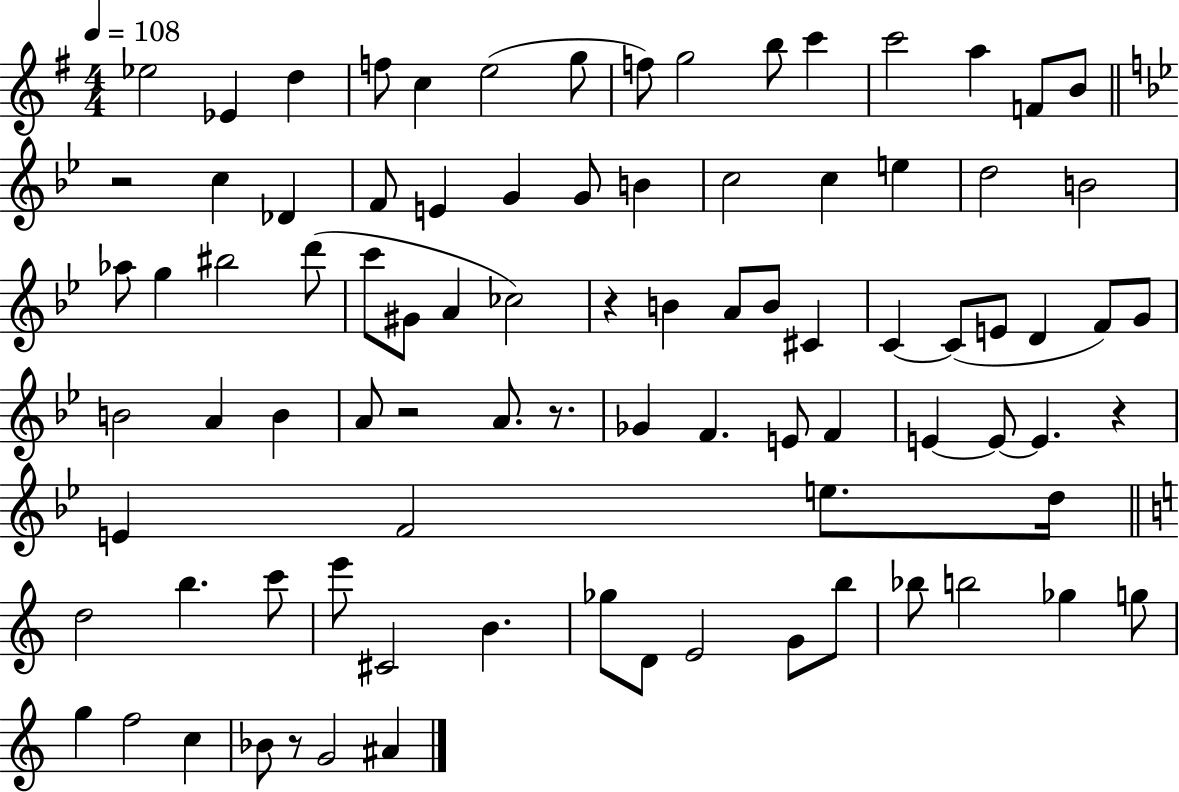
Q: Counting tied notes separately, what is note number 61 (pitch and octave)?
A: D5